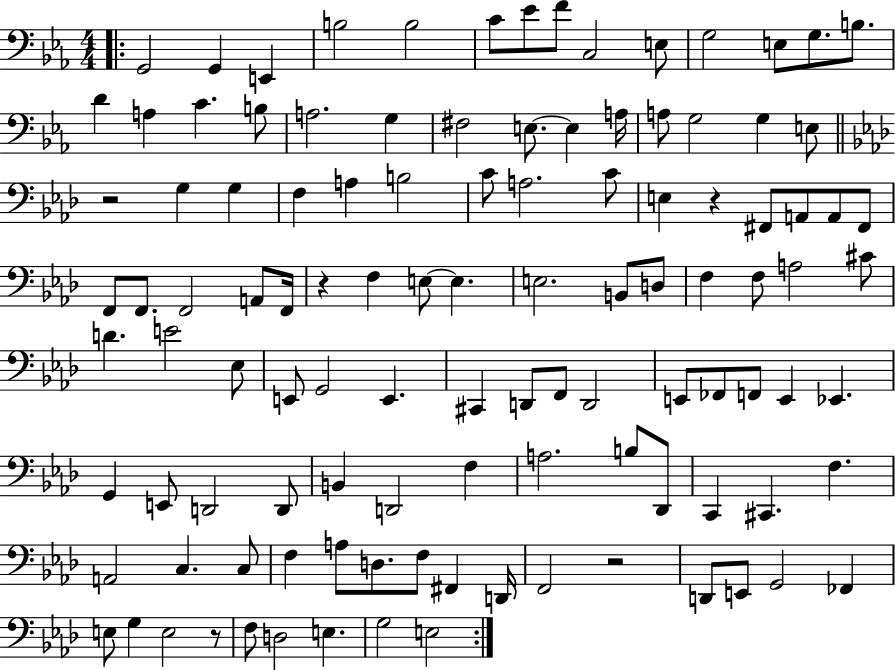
G2/h G2/q E2/q B3/h B3/h C4/e Eb4/e F4/e C3/h E3/e G3/h E3/e G3/e. B3/e. D4/q A3/q C4/q. B3/e A3/h. G3/q F#3/h E3/e. E3/q A3/s A3/e G3/h G3/q E3/e R/h G3/q G3/q F3/q A3/q B3/h C4/e A3/h. C4/e E3/q R/q F#2/e A2/e A2/e F#2/e F2/e F2/e. F2/h A2/e F2/s R/q F3/q E3/e E3/q. E3/h. B2/e D3/e F3/q F3/e A3/h C#4/e D4/q. E4/h Eb3/e E2/e G2/h E2/q. C#2/q D2/e F2/e D2/h E2/e Fb2/e F2/e E2/q Eb2/q. G2/q E2/e D2/h D2/e B2/q D2/h F3/q A3/h. B3/e Db2/e C2/q C#2/q. F3/q. A2/h C3/q. C3/e F3/q A3/e D3/e. F3/e F#2/q D2/s F2/h R/h D2/e E2/e G2/h Fb2/q E3/e G3/q E3/h R/e F3/e D3/h E3/q. G3/h E3/h